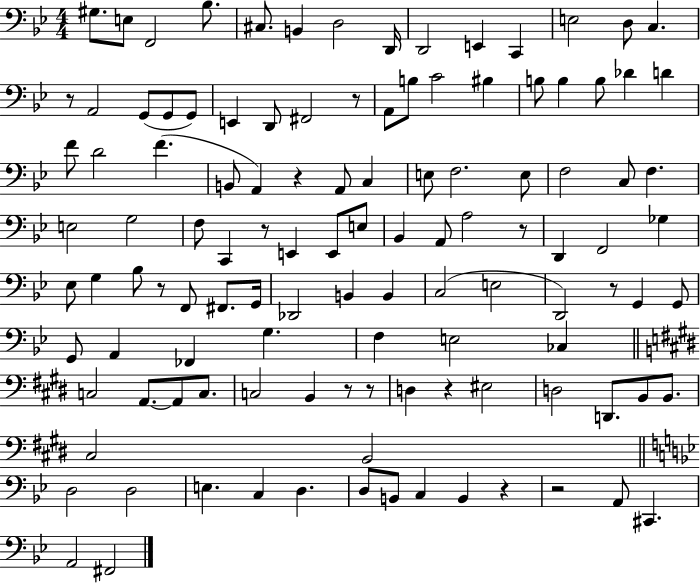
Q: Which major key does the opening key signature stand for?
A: Bb major